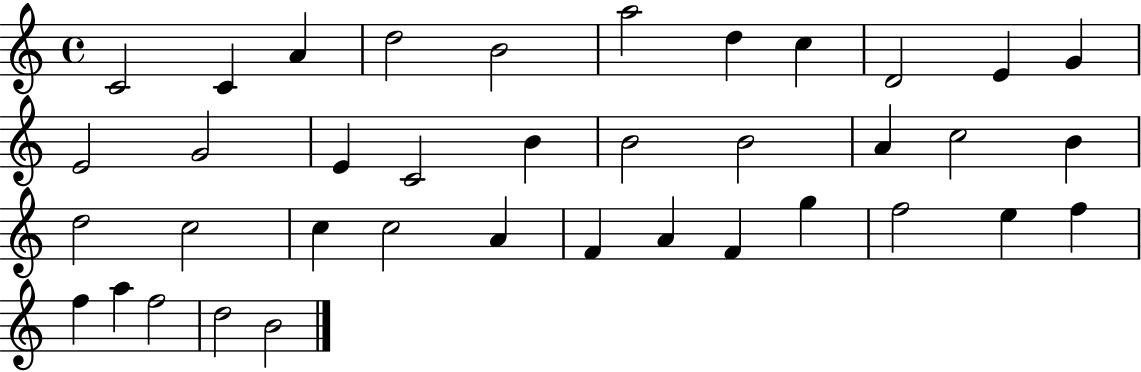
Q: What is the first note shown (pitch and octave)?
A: C4